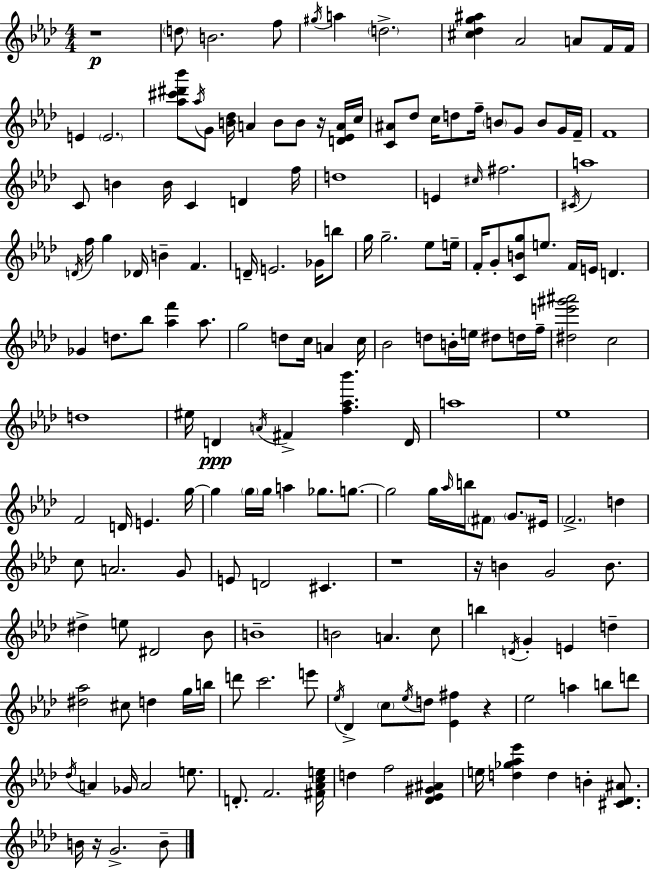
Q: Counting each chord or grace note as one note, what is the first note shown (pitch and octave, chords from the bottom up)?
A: D5